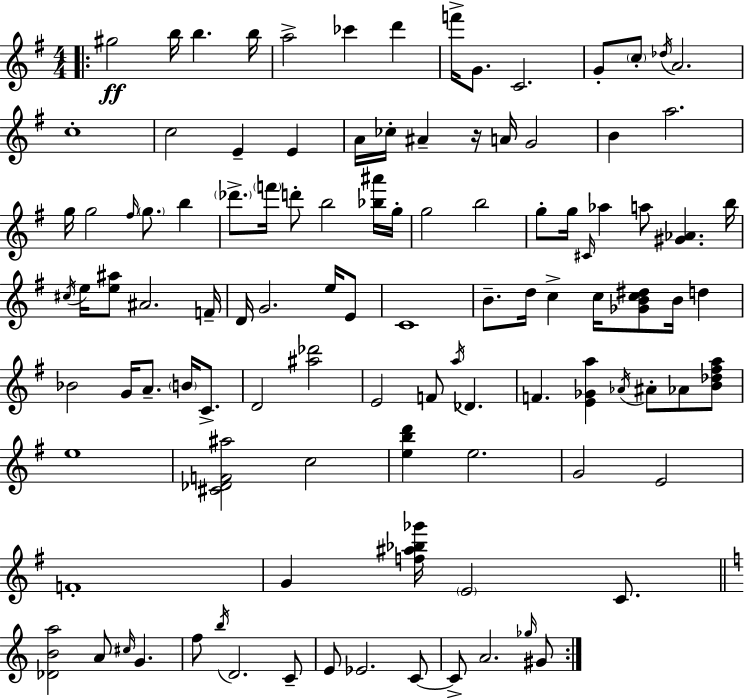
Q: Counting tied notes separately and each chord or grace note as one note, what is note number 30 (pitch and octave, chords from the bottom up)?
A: B5